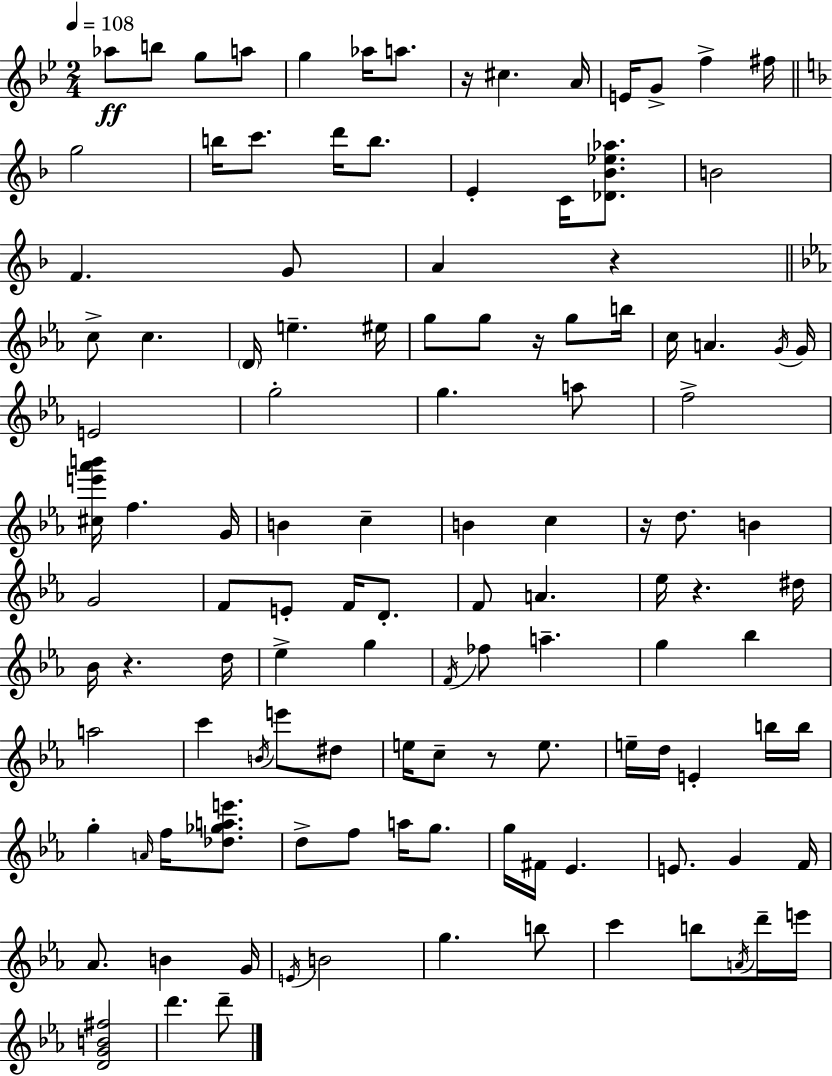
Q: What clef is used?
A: treble